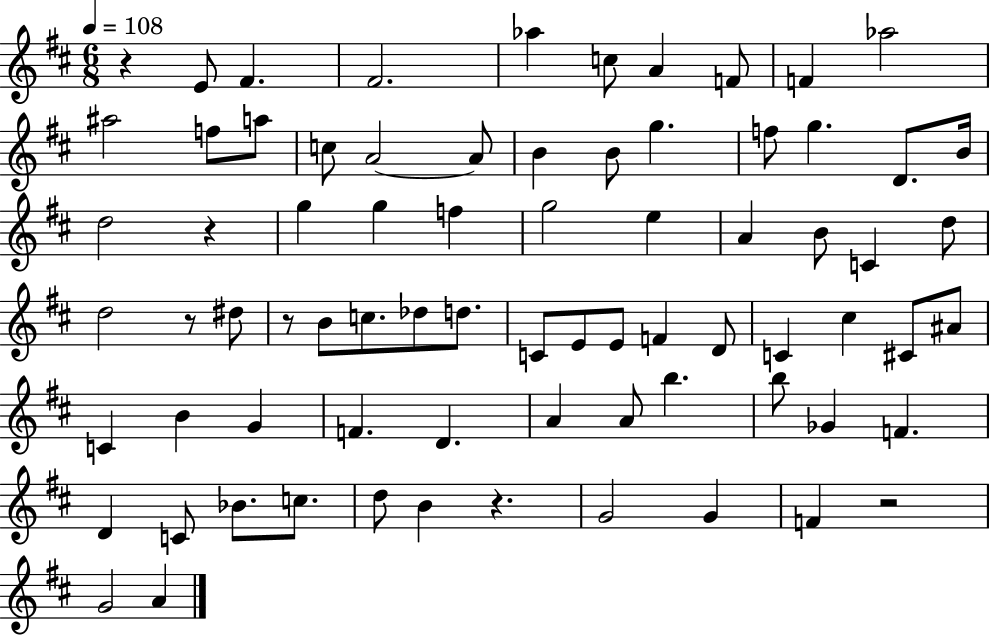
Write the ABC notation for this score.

X:1
T:
M:6/8
L:1/8
Q:1/4=108
K:D
z2 E F3 | F6 | _a2 =c =A2 =F | =F2 _a4 |
^a4 =f =a | =c A4- A | B2 B g3 | =f g3 D3/2 B/2 |
d4 z2 | g2 g2 =f2 | g4 e2 | A2 B =C2 d |
d4 z ^d | z B =c3/2 _d =d3/2 | =C E E =F2 D | =C2 ^c2 ^C ^A |
=C2 B2 G2 | =F3 D3 | A2 A b3 | b _G2 =F3 |
D2 =C _B3/2 =c3/2 | d B2 z3 | G4 G2 | =F2 z4 |
G4 A2 |]